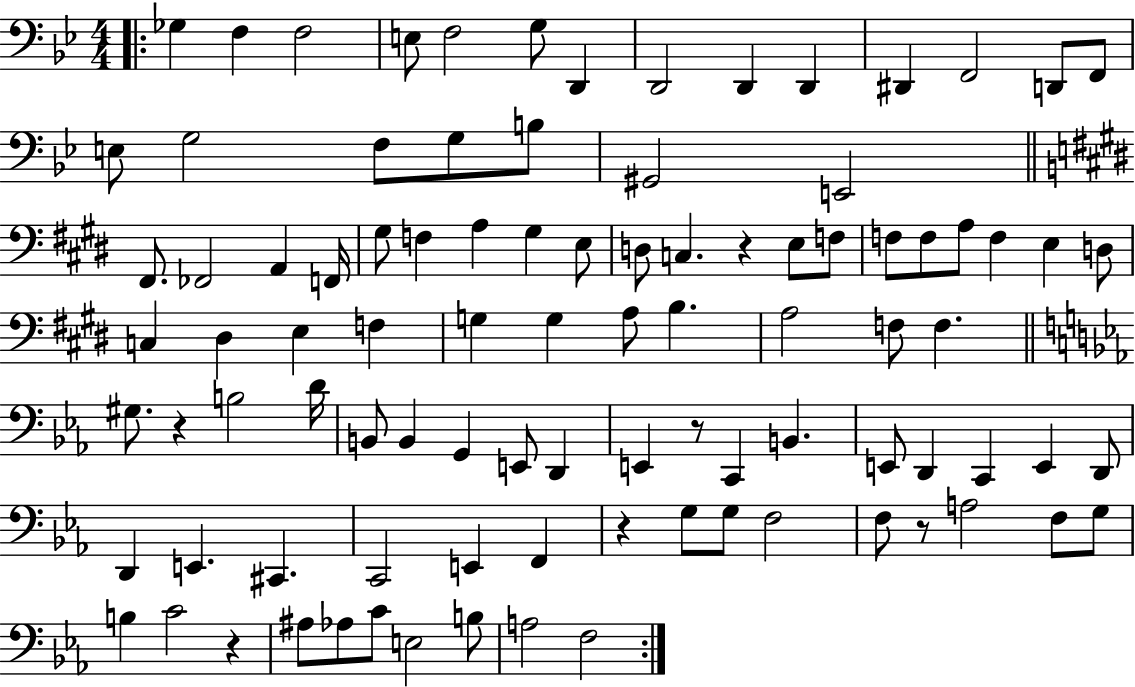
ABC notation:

X:1
T:
M:4/4
L:1/8
K:Bb clef=bass
|: _G,2 F,2 F,4 | =E, F,4 G, D,,2 | D,,4 D,,2 D,,2 | ^D,,2 F,,4 =D,, F,, |
=E, G,4 F, G, =B, | ^G,,4 =E,,4 ||
K:E clef=bass
F,,3/2 _F,,4 A,,2 =F,,/2 | G, =F,2 A,2 G,2 E, | =D, =C,3 z2 E, =F, | =F, =F, A, =F,2 E,2 =D, |
=C,2 D,2 E,2 =F,2 | =G,2 =G,2 A, B,3 | A,4 =F, =F,3 ||
K:Eb clef=bass
^G,3/2 z2 =B,4 D/2 | =B,, =B,,2 G,,2 =E,, D,,2 | =E,,2 z C,,2 =B,,3 | =E,, D,,2 C,,2 =E,,2 D,, |
D,,2 =E,,3 ^C,,3 | C,,4 =E,,2 F,,2 | z2 G, G, F,4 | F, z =A,4 F, G, |
=B,2 C4 z2 | ^A, _A, C =E,4 =B, | =A,4 F,4 :|